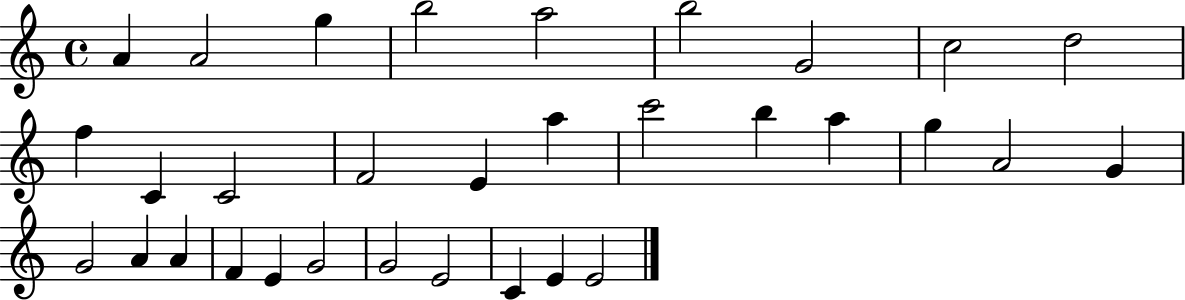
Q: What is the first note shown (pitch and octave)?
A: A4